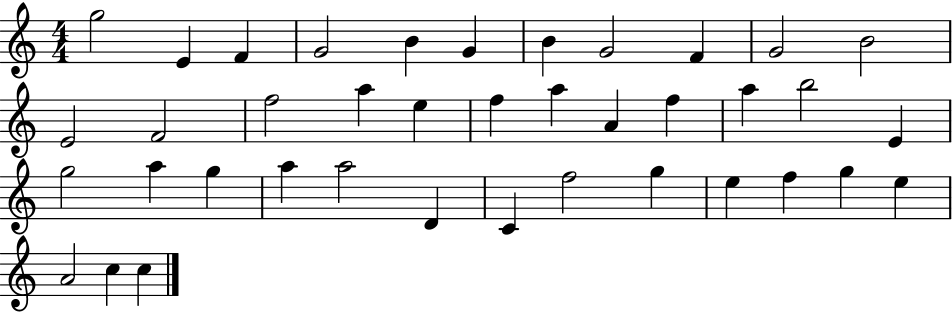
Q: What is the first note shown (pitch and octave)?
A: G5